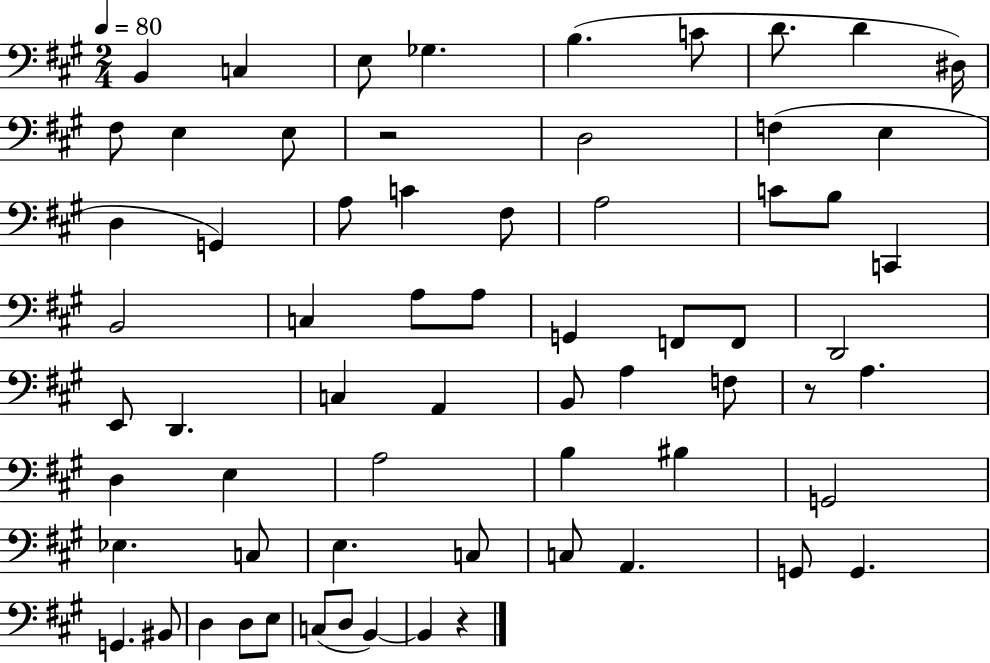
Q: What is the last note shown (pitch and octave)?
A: B2